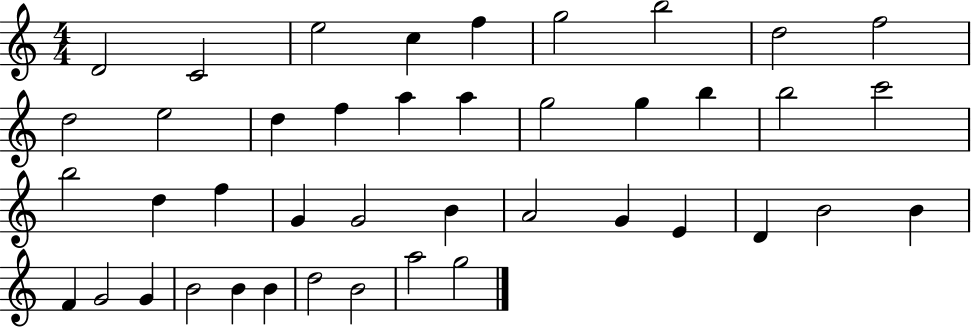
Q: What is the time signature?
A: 4/4